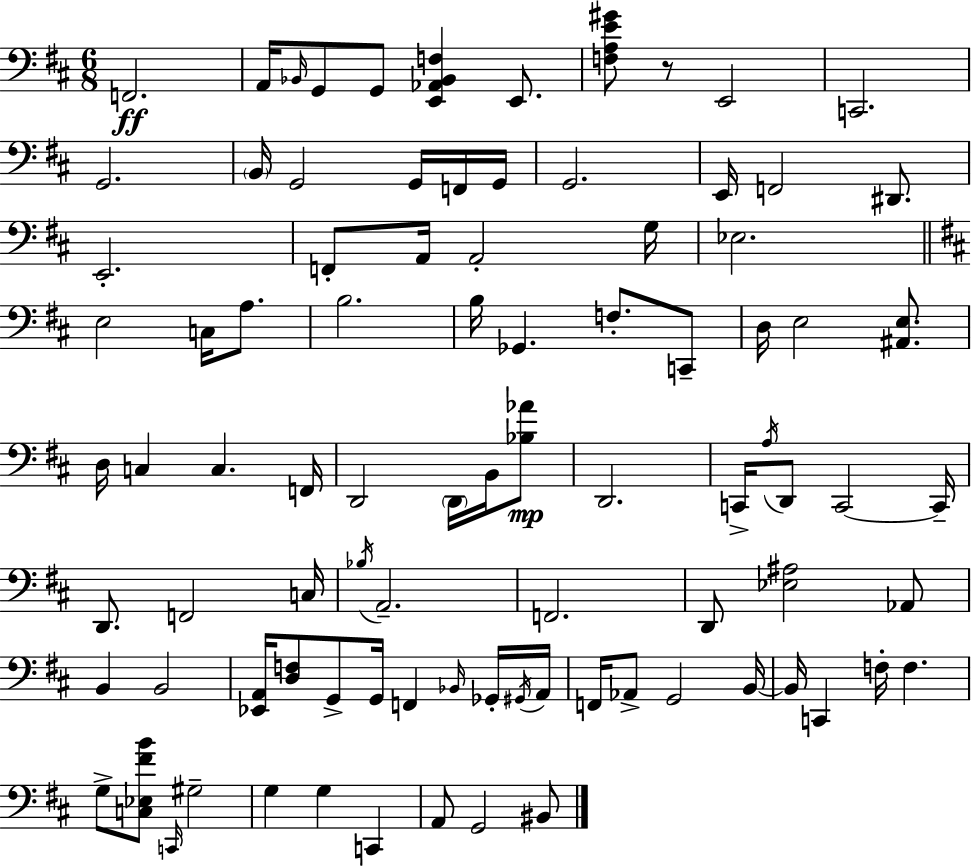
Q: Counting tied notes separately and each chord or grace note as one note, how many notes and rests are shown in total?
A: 90